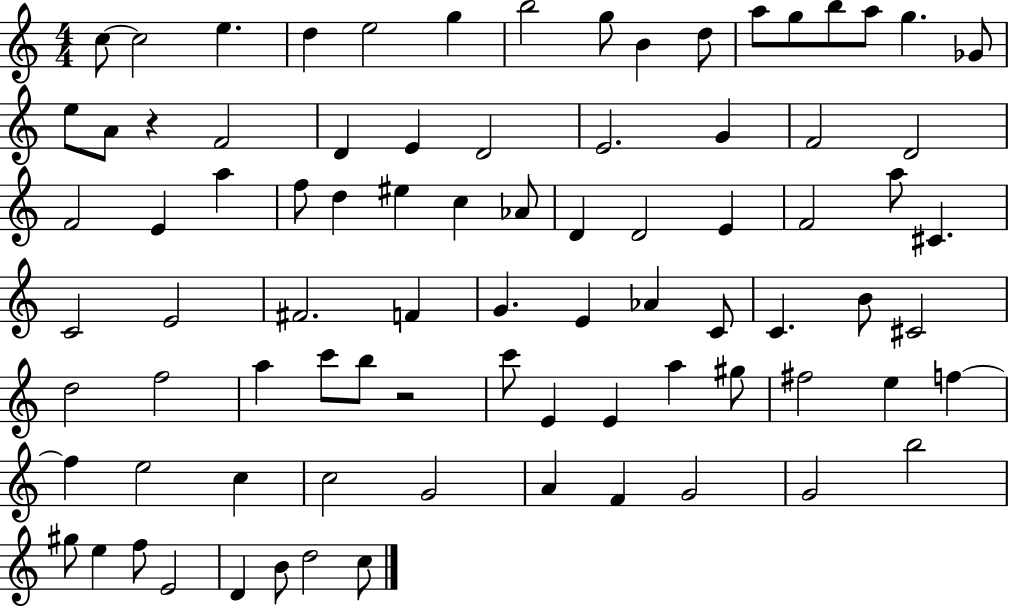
{
  \clef treble
  \numericTimeSignature
  \time 4/4
  \key c \major
  c''8~ c''2 e''4. | d''4 e''2 g''4 | b''2 g''8 b'4 d''8 | a''8 g''8 b''8 a''8 g''4. ges'8 | \break e''8 a'8 r4 f'2 | d'4 e'4 d'2 | e'2. g'4 | f'2 d'2 | \break f'2 e'4 a''4 | f''8 d''4 eis''4 c''4 aes'8 | d'4 d'2 e'4 | f'2 a''8 cis'4. | \break c'2 e'2 | fis'2. f'4 | g'4. e'4 aes'4 c'8 | c'4. b'8 cis'2 | \break d''2 f''2 | a''4 c'''8 b''8 r2 | c'''8 e'4 e'4 a''4 gis''8 | fis''2 e''4 f''4~ | \break f''4 e''2 c''4 | c''2 g'2 | a'4 f'4 g'2 | g'2 b''2 | \break gis''8 e''4 f''8 e'2 | d'4 b'8 d''2 c''8 | \bar "|."
}